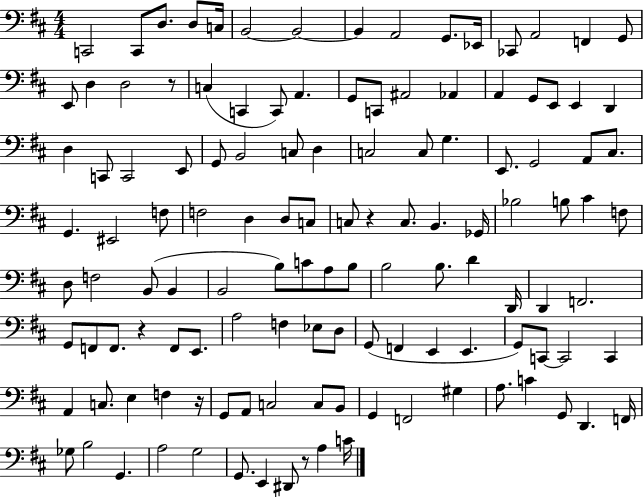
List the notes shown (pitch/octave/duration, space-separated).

C2/h C2/e D3/e. D3/e C3/s B2/h B2/h B2/q A2/h G2/e. Eb2/s Cb2/e A2/h F2/q G2/e E2/e D3/q D3/h R/e C3/q C2/q C2/e A2/q. G2/e C2/e A#2/h Ab2/q A2/q G2/e E2/e E2/q D2/q D3/q C2/e C2/h E2/e G2/e B2/h C3/e D3/q C3/h C3/e G3/q. E2/e. G2/h A2/e C#3/e. G2/q. E#2/h F3/e F3/h D3/q D3/e C3/e C3/e R/q C3/e. B2/q. Gb2/s Bb3/h B3/e C#4/q F3/e D3/e F3/h B2/e B2/q B2/h B3/e C4/e A3/e B3/e B3/h B3/e. D4/q D2/s D2/q F2/h. G2/e F2/e F2/e. R/q F2/e E2/e. A3/h F3/q Eb3/e D3/e G2/e F2/q E2/q E2/q. G2/e C2/e C2/h C2/q A2/q C3/e. E3/q F3/q R/s G2/e A2/e C3/h C3/e B2/e G2/q F2/h G#3/q A3/e. C4/q G2/e D2/q. F2/s Gb3/e B3/h G2/q. A3/h G3/h G2/e. E2/q D#2/e R/e A3/q C4/s